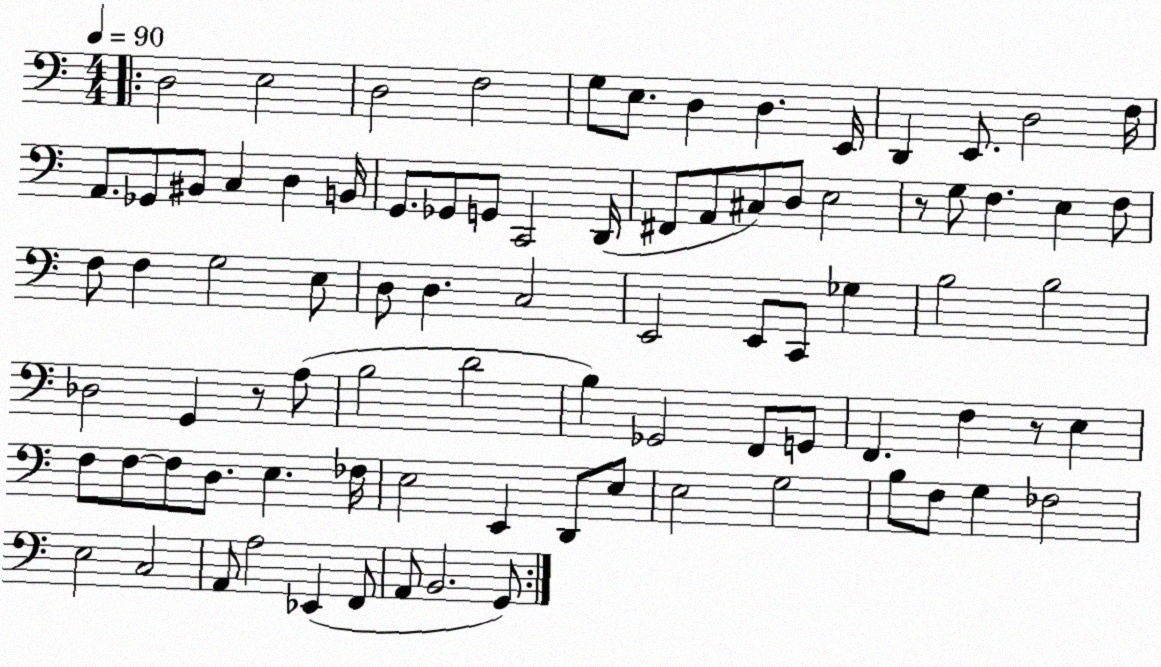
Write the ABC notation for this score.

X:1
T:
M:4/4
L:1/8
Q:1/4=90
K:C clef=bass
|: D,4 E,4 | D,4 F,4 | G, E,3/2 D,2 D,3 E,,/2 | D,,2 E,,3/2 D,4 F,/2 |
A,,3/2 _G,, ^B,, C,2 D,2 =B,,/2 | G,,3/2 _G,, =G,, C,,4 (D,,/2 | ^F,, A,, ^C,) D, E,4 | z G, F,3 E,2 F, |
F, F,2 G,4 E, | D, D,3 C,4 | E,,4 E,, C,, _G,2 | B,4 B,4 |
_D,4 G,,2 z (A, | B,4 D4 | B,2) _G,,4 F,, =G,, | F,,3 F,2 z E,2 |
F, F,- F, D,3/2 E,3 _F,/2 | E,4 E,,2 D,, E, | E,4 G,4 | B, F, G,2 _F,4 |
E,4 C,4 | A,, A,4 (_E,,2 F,, | A,, B,,6 G,,) :|